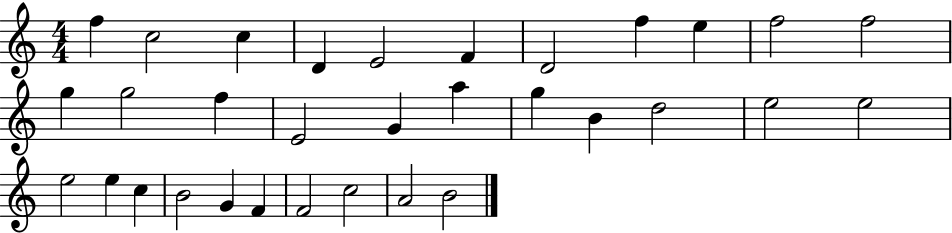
{
  \clef treble
  \numericTimeSignature
  \time 4/4
  \key c \major
  f''4 c''2 c''4 | d'4 e'2 f'4 | d'2 f''4 e''4 | f''2 f''2 | \break g''4 g''2 f''4 | e'2 g'4 a''4 | g''4 b'4 d''2 | e''2 e''2 | \break e''2 e''4 c''4 | b'2 g'4 f'4 | f'2 c''2 | a'2 b'2 | \break \bar "|."
}